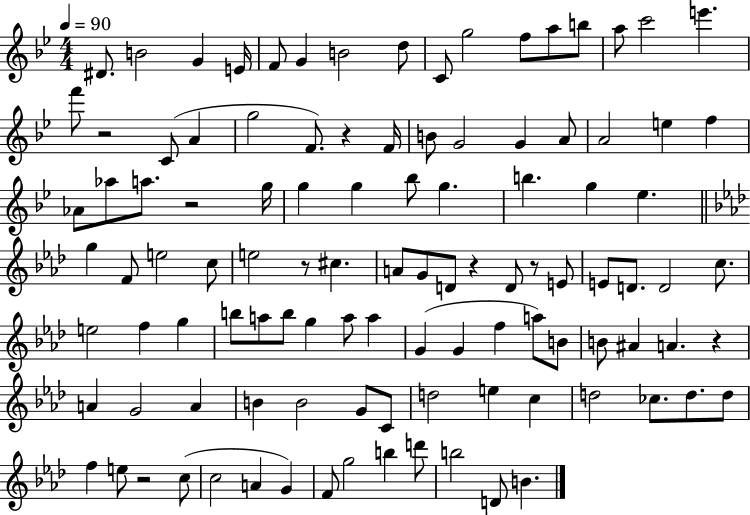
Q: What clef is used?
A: treble